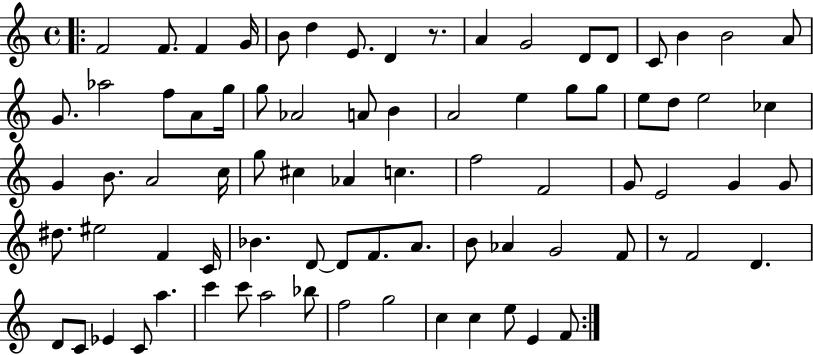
F4/h F4/e. F4/q G4/s B4/e D5/q E4/e. D4/q R/e. A4/q G4/h D4/e D4/e C4/e B4/q B4/h A4/e G4/e. Ab5/h F5/e A4/e G5/s G5/e Ab4/h A4/e B4/q A4/h E5/q G5/e G5/e E5/e D5/e E5/h Cb5/q G4/q B4/e. A4/h C5/s G5/e C#5/q Ab4/q C5/q. F5/h F4/h G4/e E4/h G4/q G4/e D#5/e. E#5/h F4/q C4/s Bb4/q. D4/e D4/e F4/e. A4/e. B4/e Ab4/q G4/h F4/e R/e F4/h D4/q. D4/e C4/e Eb4/q C4/e A5/q. C6/q C6/e A5/h Bb5/e F5/h G5/h C5/q C5/q E5/e E4/q F4/e